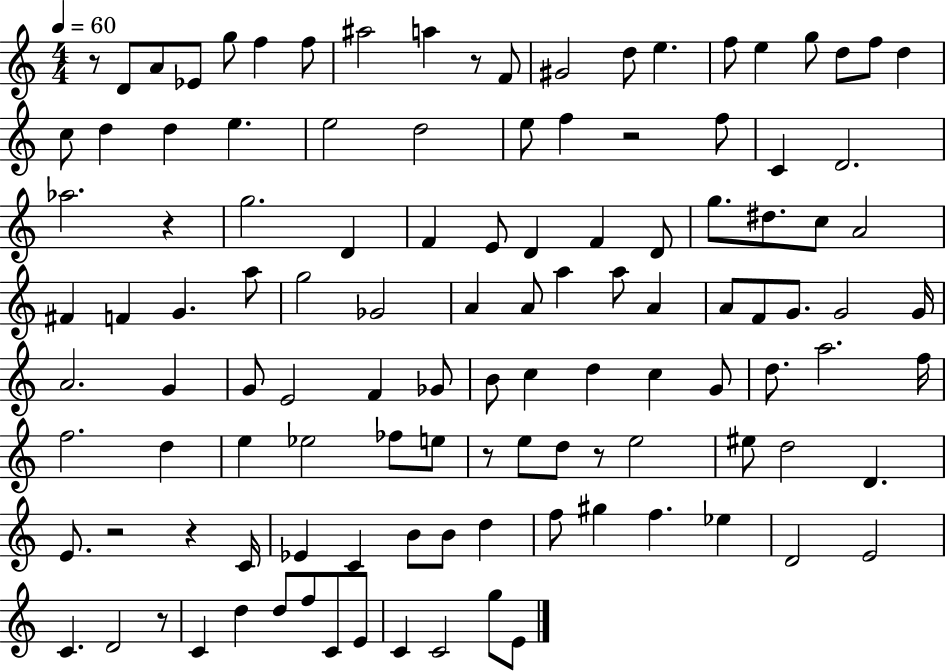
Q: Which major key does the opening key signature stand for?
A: C major